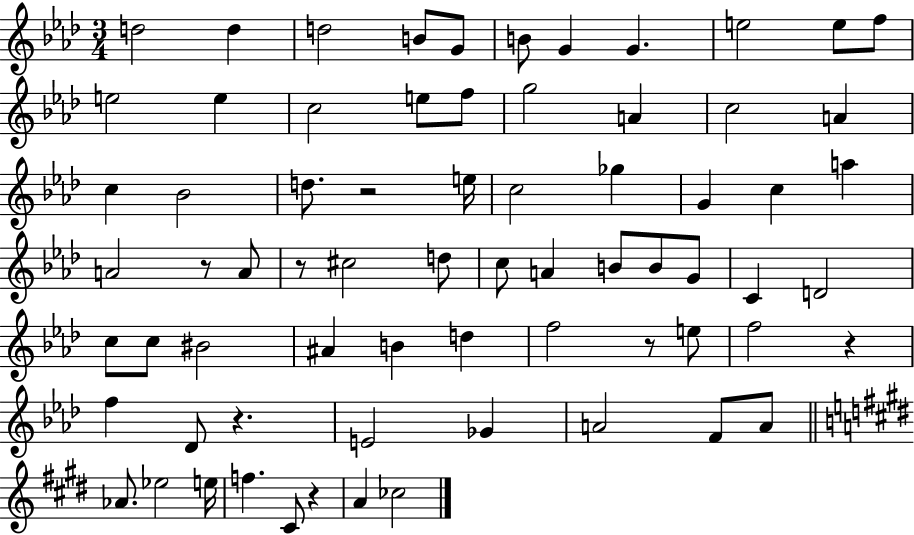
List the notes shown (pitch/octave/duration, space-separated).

D5/h D5/q D5/h B4/e G4/e B4/e G4/q G4/q. E5/h E5/e F5/e E5/h E5/q C5/h E5/e F5/e G5/h A4/q C5/h A4/q C5/q Bb4/h D5/e. R/h E5/s C5/h Gb5/q G4/q C5/q A5/q A4/h R/e A4/e R/e C#5/h D5/e C5/e A4/q B4/e B4/e G4/e C4/q D4/h C5/e C5/e B#4/h A#4/q B4/q D5/q F5/h R/e E5/e F5/h R/q F5/q Db4/e R/q. E4/h Gb4/q A4/h F4/e A4/e Ab4/e. Eb5/h E5/s F5/q. C#4/e R/q A4/q Cb5/h